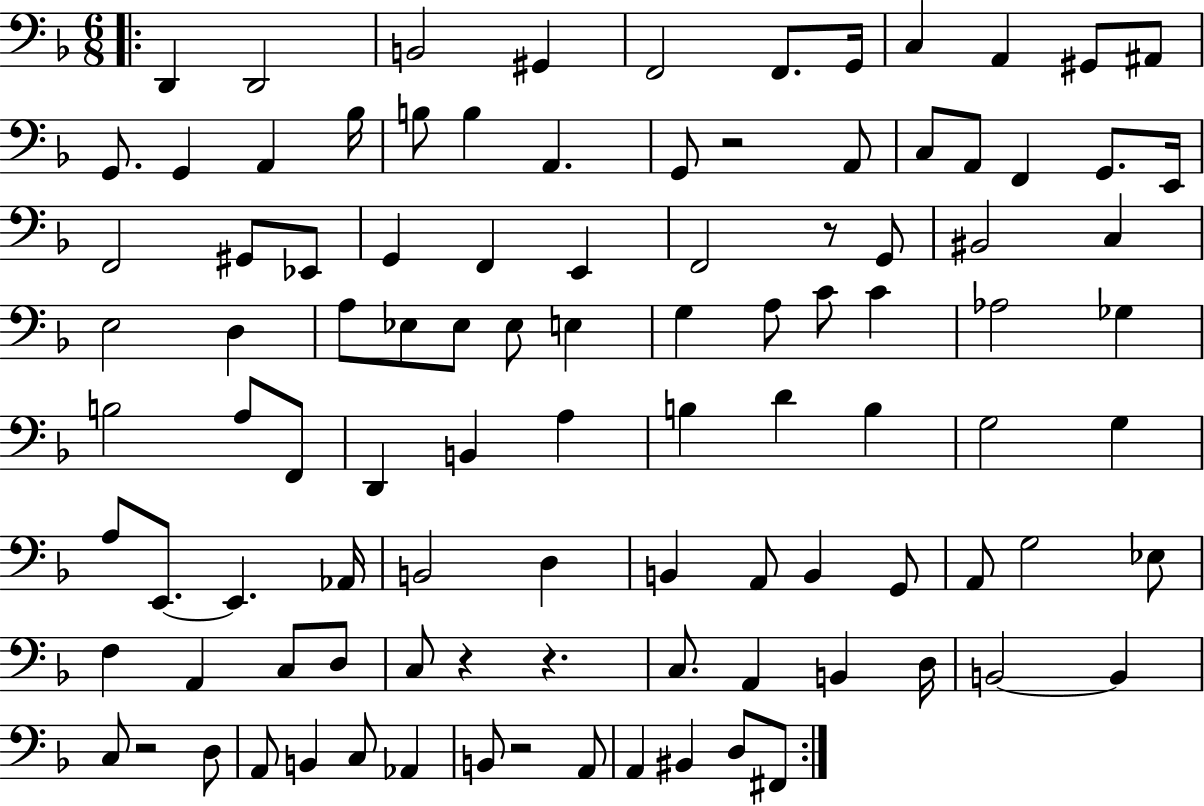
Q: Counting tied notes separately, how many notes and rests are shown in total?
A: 101